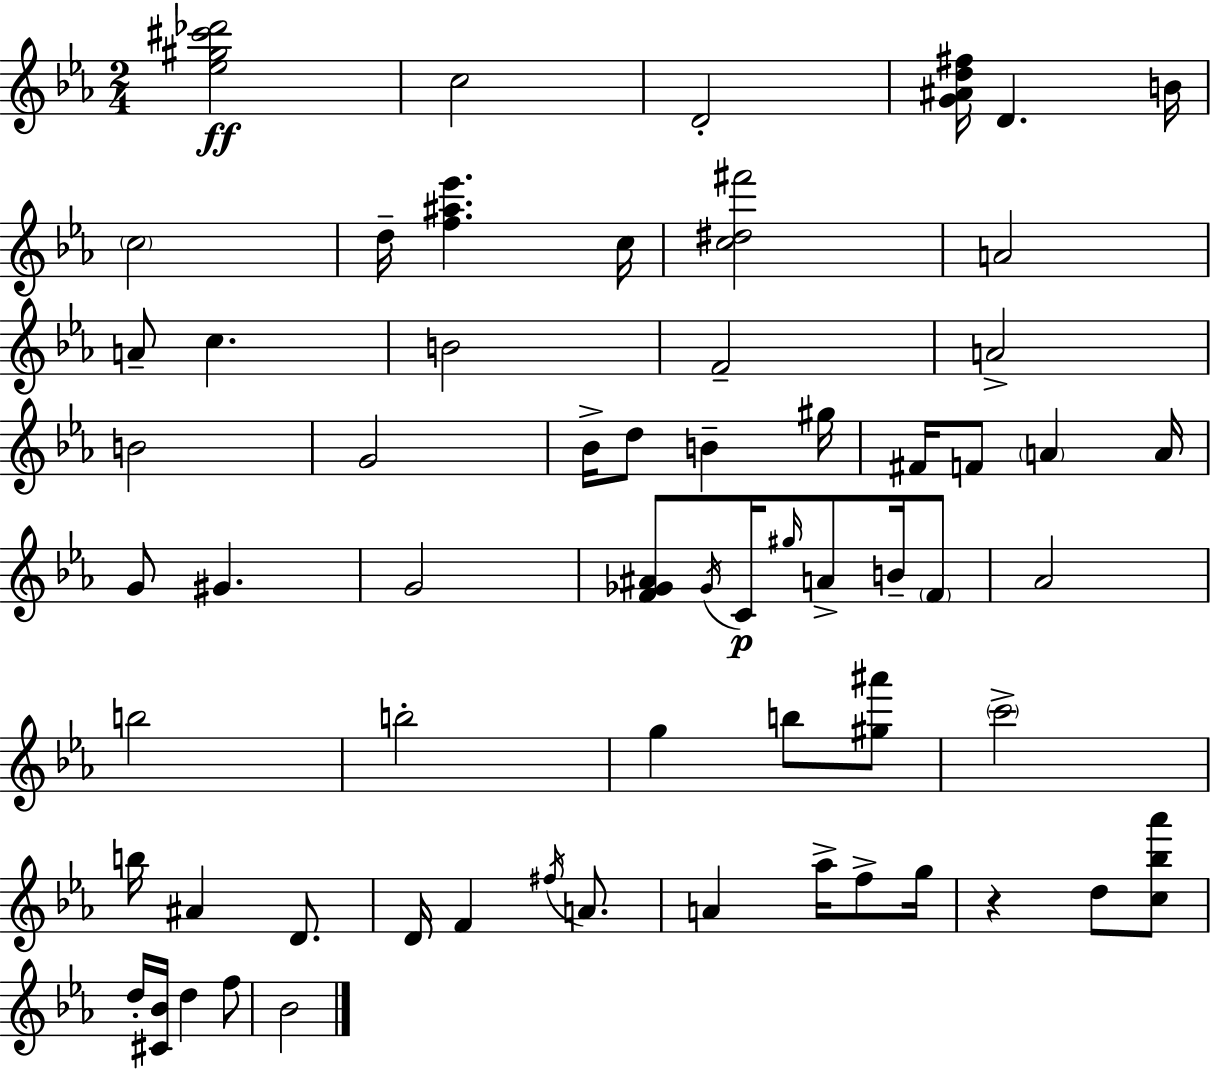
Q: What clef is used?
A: treble